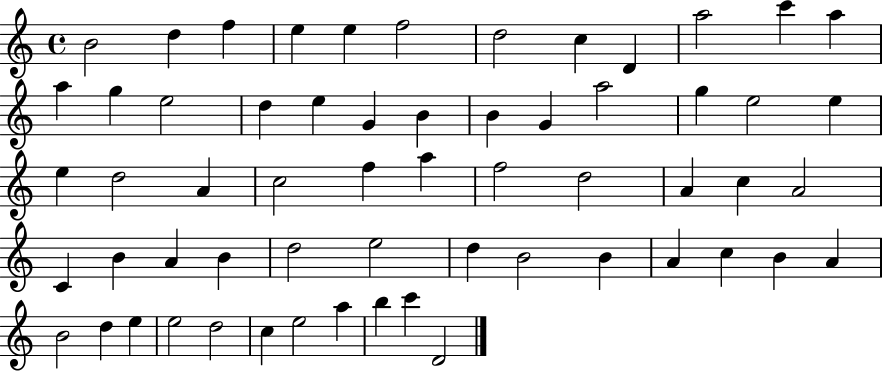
X:1
T:
M:C
L:1/8
K:C
B4 d2 f2 | e2 e2 f4 | d4 c2 D2 | a4 c'2 a2 |
a2 g2 e4 | d2 e2 G2 B2 | B2 G2 a4 | g2 e4 e2 |
e2 d4 A2 | c4 f2 a2 | f4 d4 | A2 c2 A4 |
C2 B2 A2 B2 | d4 e4 | d2 B4 B2 | A2 c2 B2 A2 |
B4 d2 e2 | e4 d4 | c2 e4 a2 | b2 c'2 D4 |]